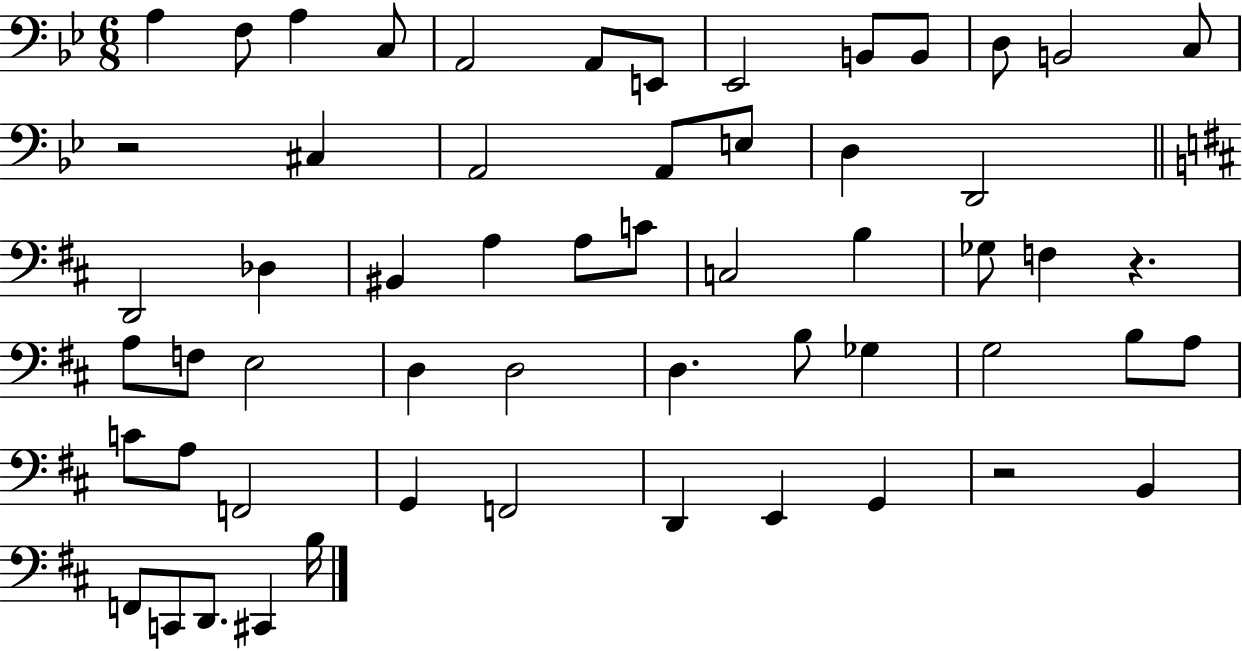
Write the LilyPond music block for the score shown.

{
  \clef bass
  \numericTimeSignature
  \time 6/8
  \key bes \major
  a4 f8 a4 c8 | a,2 a,8 e,8 | ees,2 b,8 b,8 | d8 b,2 c8 | \break r2 cis4 | a,2 a,8 e8 | d4 d,2 | \bar "||" \break \key d \major d,2 des4 | bis,4 a4 a8 c'8 | c2 b4 | ges8 f4 r4. | \break a8 f8 e2 | d4 d2 | d4. b8 ges4 | g2 b8 a8 | \break c'8 a8 f,2 | g,4 f,2 | d,4 e,4 g,4 | r2 b,4 | \break f,8 c,8 d,8. cis,4 b16 | \bar "|."
}